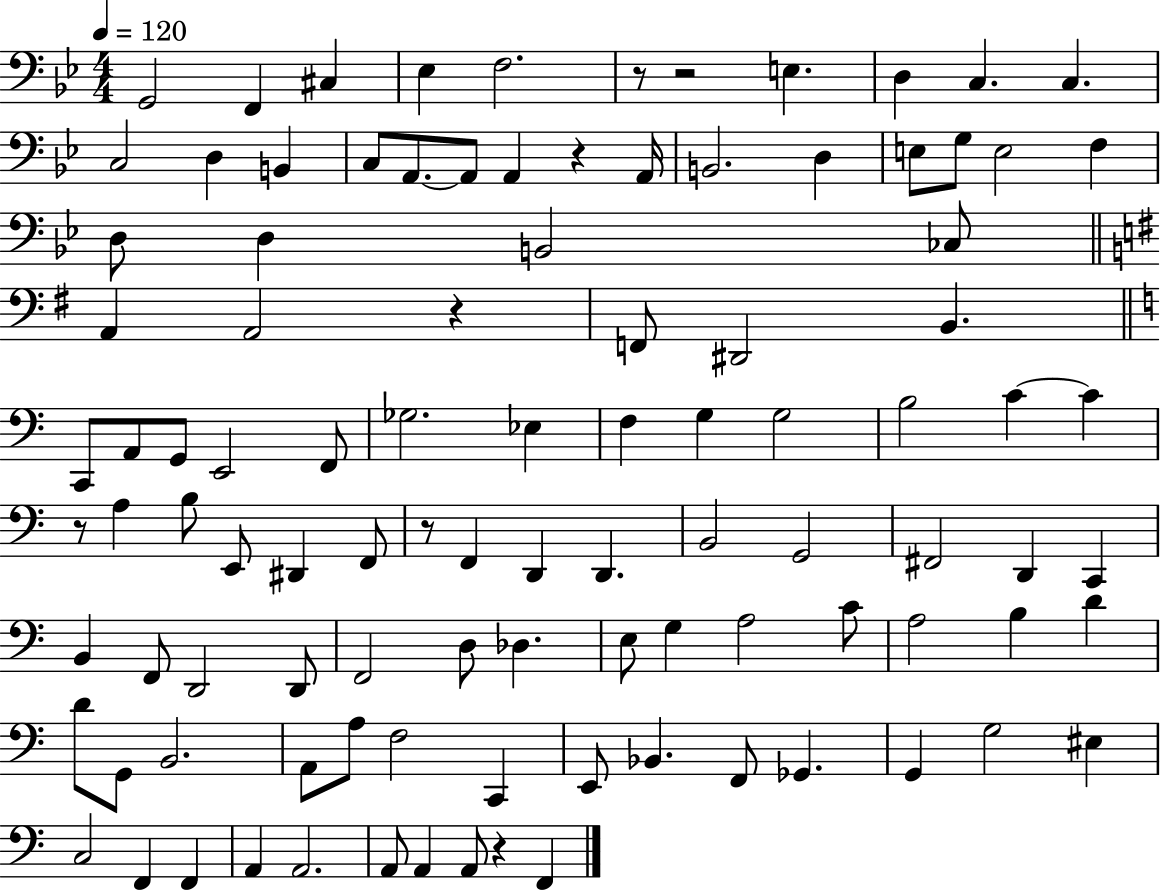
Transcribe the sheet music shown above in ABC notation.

X:1
T:
M:4/4
L:1/8
Q:1/4=120
K:Bb clef=bass
G,,4 F,,2 ^C,2 | E,2 F,6 | z z4 =E,3 | D,2 C,3 C,3 |
C,4 D,2 =B,,2 | C, A,,3/2- A,, A,,2 z2 A,,/2 | =B,,6 D,2 | =E, G, =E,4 F,2 |
D, D,2 =B,,4 _C, ||
K:G clef=bass
A,,2 A,,4 z2 | =F,, ^D,,4 B,,3 ||
K:Am clef=bass
C,, A,, G,, E,,4 F,, | _G,6 _E,2 | F,2 G,2 G,4 | B,4 C2- C2 |
z A,2 B, E,, ^D,,2 F,, | z F,,2 D,,2 D,,3 | B,,4 G,,4 | ^F,,4 D,,2 C,,2 |
B,,2 F,, D,,4 D,, | F,,4 D, _D,3 | E, G,2 A,4 C | A,4 B,2 D2 |
D G,, B,,6 | A,, A, F,4 C,,2 | E,, _B,,3 F,, _G,,3 | G,,2 G,4 ^E,2 |
C,4 F,,2 F,,2 | A,,2 A,,6 | A,, A,,2 A,, z2 F,,2 |]